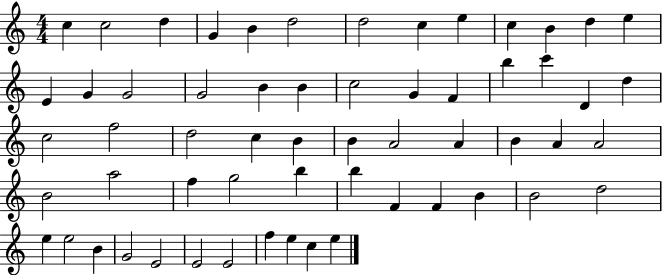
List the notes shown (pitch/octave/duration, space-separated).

C5/q C5/h D5/q G4/q B4/q D5/h D5/h C5/q E5/q C5/q B4/q D5/q E5/q E4/q G4/q G4/h G4/h B4/q B4/q C5/h G4/q F4/q B5/q C6/q D4/q D5/q C5/h F5/h D5/h C5/q B4/q B4/q A4/h A4/q B4/q A4/q A4/h B4/h A5/h F5/q G5/h B5/q B5/q F4/q F4/q B4/q B4/h D5/h E5/q E5/h B4/q G4/h E4/h E4/h E4/h F5/q E5/q C5/q E5/q